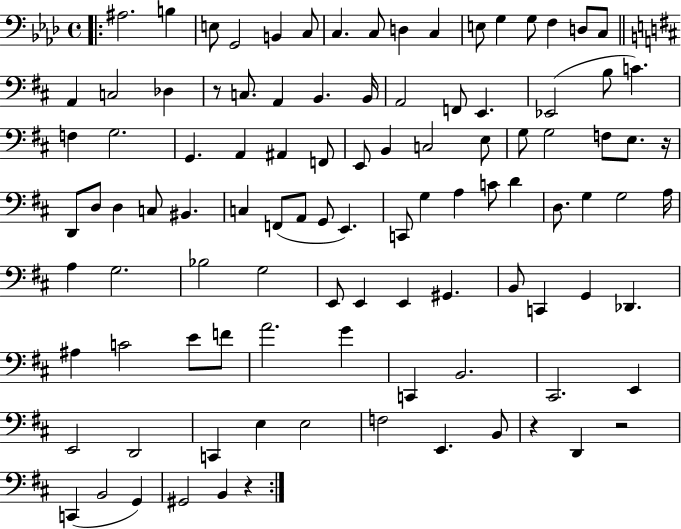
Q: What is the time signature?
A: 4/4